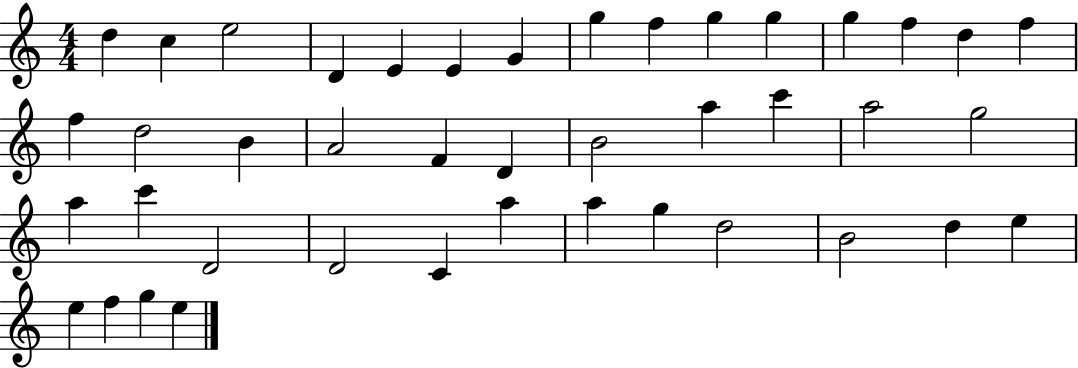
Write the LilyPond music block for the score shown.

{
  \clef treble
  \numericTimeSignature
  \time 4/4
  \key c \major
  d''4 c''4 e''2 | d'4 e'4 e'4 g'4 | g''4 f''4 g''4 g''4 | g''4 f''4 d''4 f''4 | \break f''4 d''2 b'4 | a'2 f'4 d'4 | b'2 a''4 c'''4 | a''2 g''2 | \break a''4 c'''4 d'2 | d'2 c'4 a''4 | a''4 g''4 d''2 | b'2 d''4 e''4 | \break e''4 f''4 g''4 e''4 | \bar "|."
}